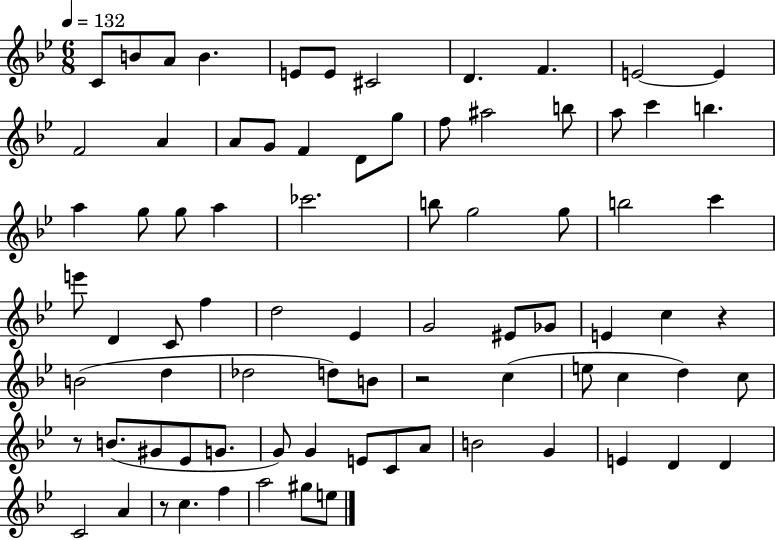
X:1
T:
M:6/8
L:1/8
Q:1/4=132
K:Bb
C =B A =B3 | =E =E ^C4 | D3 F3 | =E4- =E2 |
F4 A2 | A G F2 D g | f ^a4 =b | a c'2 =b3 |
a2 g g a2 | _c'6 | =b g4 g | =b4 c'2 |
=e' D2 C f2 | d4 E2 | G4 ^E _G | =E2 c2 z2 |
(=B4 d2 | _d4 =d) =B | z4 (c2 | =e c2 d2) c |
z (=B3/2 ^G E =G3/2 | G) G2 =E C A | =B4 G2 | =E2 D2 D2 |
C4 A2 | z c3 f2 | a4 ^g =e |]